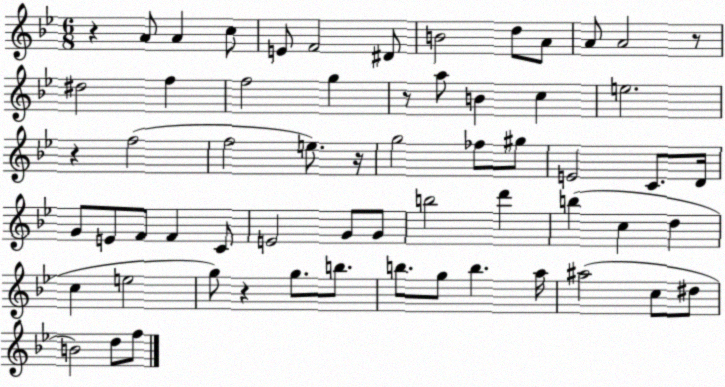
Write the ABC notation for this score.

X:1
T:
M:6/8
L:1/8
K:Bb
z2 A A2 c | =E F4 ^D | =B4 d A | A A4 z |
^d4 f2 | f4 g2 | z a =B2 c2 | =e6 |
z2 (f4 | f4 =e3/2) z/2 | g4 _f ^g | =E4 C3/2 D/2 |
G =E F F2 C | =E4 G G | =b4 d'2 | (=b2 c2 d2 |
c2 =e4 | g) z2 g3/2 =b3/2 | =b3/2 g =b3 a/2 | (^a4 c ^d |
=B4) d f |]